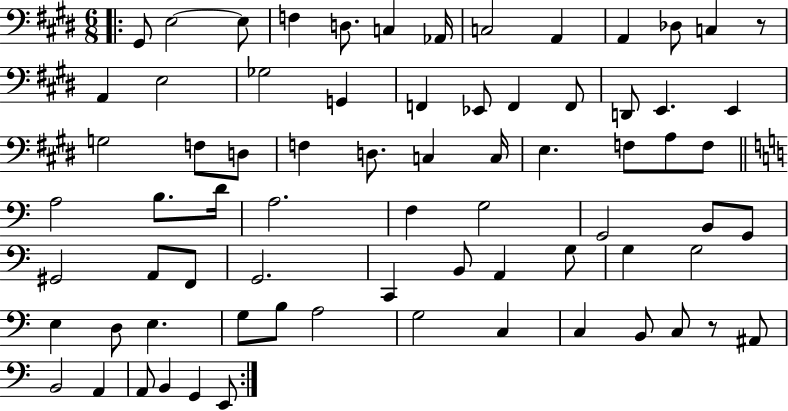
{
  \clef bass
  \numericTimeSignature
  \time 6/8
  \key e \major
  \repeat volta 2 { \bar ".|:" gis,8 e2~ e8 | f4 d8. c4 aes,16 | c2 a,4 | a,4 des8 c4 r8 | \break a,4 e2 | ges2 g,4 | f,4 ees,8 f,4 f,8 | d,8 e,4. e,4 | \break g2 f8 d8 | f4 d8. c4 c16 | e4. f8 a8 f8 | \bar "||" \break \key c \major a2 b8. d'16 | a2. | f4 g2 | g,2 b,8 g,8 | \break gis,2 a,8 f,8 | g,2. | c,4 b,8 a,4 g8 | g4 g2 | \break e4 d8 e4. | g8 b8 a2 | g2 c4 | c4 b,8 c8 r8 ais,8 | \break b,2 a,4 | a,8 b,4 g,4 e,8 | }
}